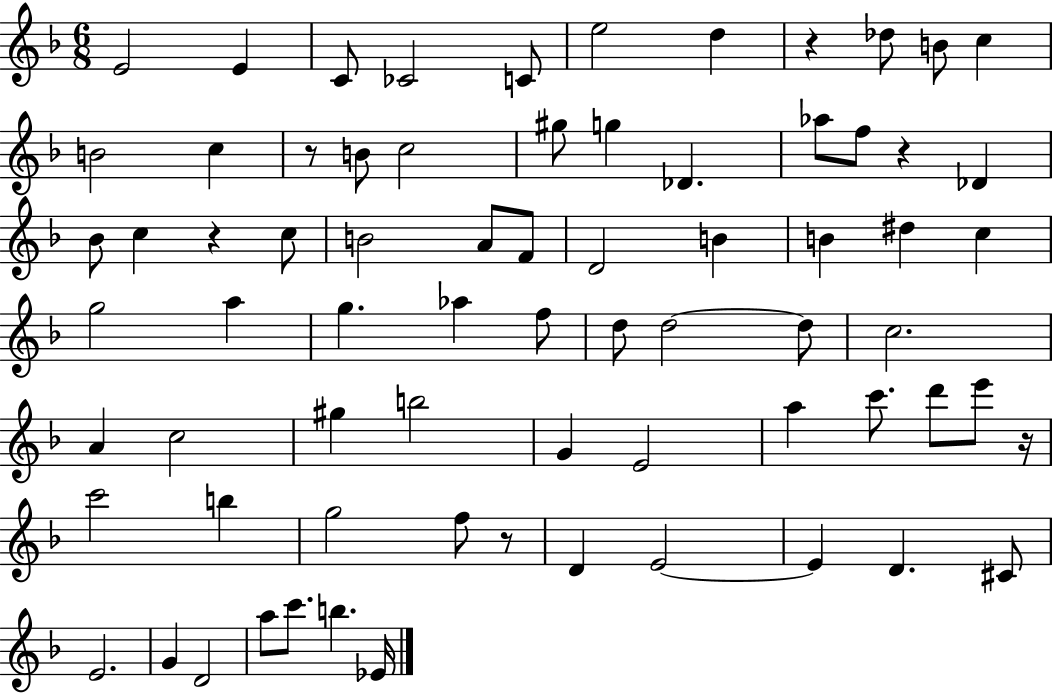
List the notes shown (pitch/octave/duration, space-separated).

E4/h E4/q C4/e Cb4/h C4/e E5/h D5/q R/q Db5/e B4/e C5/q B4/h C5/q R/e B4/e C5/h G#5/e G5/q Db4/q. Ab5/e F5/e R/q Db4/q Bb4/e C5/q R/q C5/e B4/h A4/e F4/e D4/h B4/q B4/q D#5/q C5/q G5/h A5/q G5/q. Ab5/q F5/e D5/e D5/h D5/e C5/h. A4/q C5/h G#5/q B5/h G4/q E4/h A5/q C6/e. D6/e E6/e R/s C6/h B5/q G5/h F5/e R/e D4/q E4/h E4/q D4/q. C#4/e E4/h. G4/q D4/h A5/e C6/e. B5/q. Eb4/s